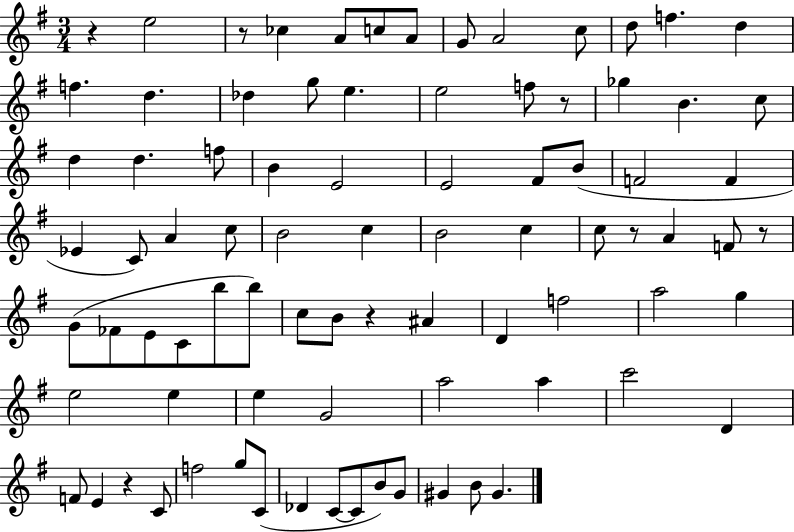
{
  \clef treble
  \numericTimeSignature
  \time 3/4
  \key g \major
  r4 e''2 | r8 ces''4 a'8 c''8 a'8 | g'8 a'2 c''8 | d''8 f''4. d''4 | \break f''4. d''4. | des''4 g''8 e''4. | e''2 f''8 r8 | ges''4 b'4. c''8 | \break d''4 d''4. f''8 | b'4 e'2 | e'2 fis'8 b'8( | f'2 f'4 | \break ees'4 c'8) a'4 c''8 | b'2 c''4 | b'2 c''4 | c''8 r8 a'4 f'8 r8 | \break g'8( fes'8 e'8 c'8 b''8 b''8) | c''8 b'8 r4 ais'4 | d'4 f''2 | a''2 g''4 | \break e''2 e''4 | e''4 g'2 | a''2 a''4 | c'''2 d'4 | \break f'8 e'4 r4 c'8 | f''2 g''8 c'8( | des'4 c'8~ c'8 b'8) g'8 | gis'4 b'8 gis'4. | \break \bar "|."
}